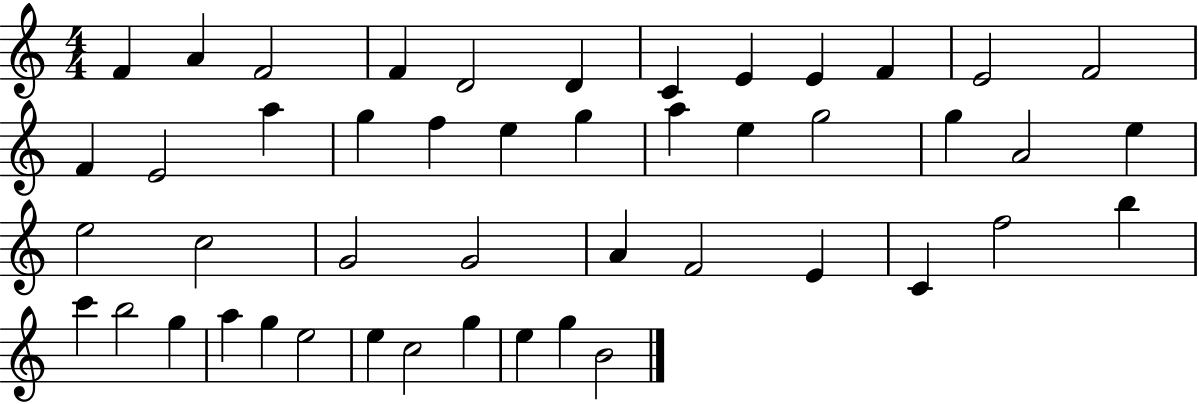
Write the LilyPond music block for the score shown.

{
  \clef treble
  \numericTimeSignature
  \time 4/4
  \key c \major
  f'4 a'4 f'2 | f'4 d'2 d'4 | c'4 e'4 e'4 f'4 | e'2 f'2 | \break f'4 e'2 a''4 | g''4 f''4 e''4 g''4 | a''4 e''4 g''2 | g''4 a'2 e''4 | \break e''2 c''2 | g'2 g'2 | a'4 f'2 e'4 | c'4 f''2 b''4 | \break c'''4 b''2 g''4 | a''4 g''4 e''2 | e''4 c''2 g''4 | e''4 g''4 b'2 | \break \bar "|."
}